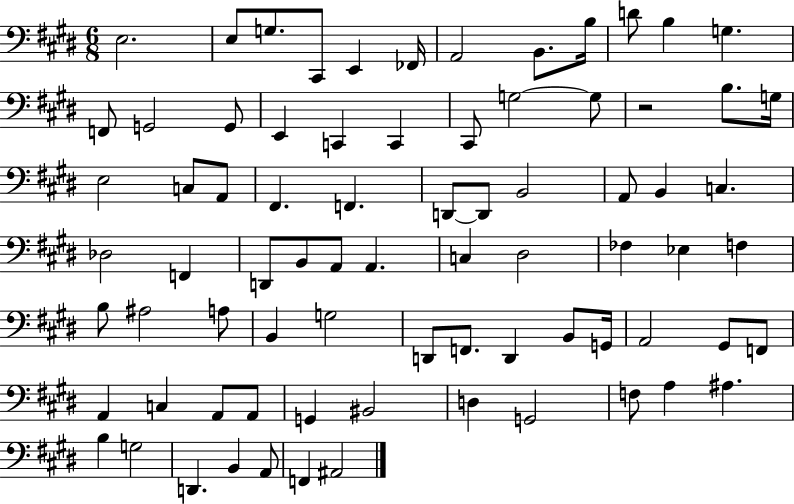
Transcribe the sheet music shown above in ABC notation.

X:1
T:
M:6/8
L:1/8
K:E clef=bass
E,6 | E, =G,3/2 C,, E,,2 _F,,/2 | A,,4 B,,3/2 B,/2 | =D B,2 =G,3 |
=F,, =G,,4 =G,, | E,,2 =C,,2 =C,,2 | C,, =G,4- =G, | z4 B,3/2 =G,/2 |
E,4 =C, A,, | F,,3 =F,,3 | =D,,- =D,, B,,4 | A,, B,,2 =C,3 |
_D,4 =F,,2 | =D,, B,, A,, A,,3 | =C,2 D,4 | _F,2 _E,2 =F,2 |
B, ^A,4 =A, | B,,2 =G,4 | =D,, =F,,3/2 =D,,2 B,, =G,,/2 | A,,4 G,, =F,, |
A,,2 =C,2 A,, A,, | =G,,2 ^B,,4 | =D,2 =G,,4 | =F, A,2 ^A,3 |
B,2 =G,4 | =D,,3 B,,2 A,, | =F,,2 ^A,,4 |]